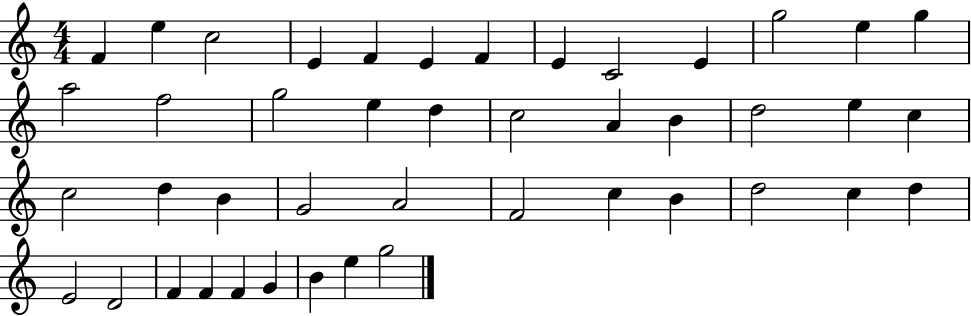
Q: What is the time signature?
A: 4/4